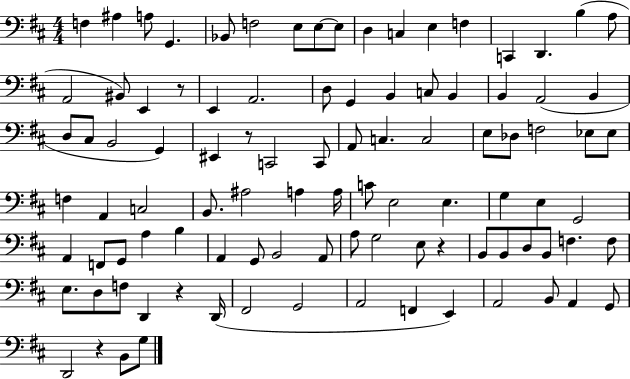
{
  \clef bass
  \numericTimeSignature
  \time 4/4
  \key d \major
  f4 ais4 a8 g,4. | bes,8 f2 e8 e8~ e8 | d4 c4 e4 f4 | c,4 d,4. b4( a8 | \break a,2 bis,8) e,4 r8 | e,4 a,2. | d8 g,4 b,4 c8 b,4 | b,4 a,2( b,4 | \break d8 cis8 b,2 g,4) | eis,4 r8 c,2 c,8 | a,8 c4. c2 | e8 des8 f2 ees8 ees8 | \break f4 a,4 c2 | b,8. ais2 a4 a16 | c'8 e2 e4. | g4 e4 g,2 | \break a,4 f,8 g,8 a4 b4 | a,4 g,8 b,2 a,8 | a8 g2 e8 r4 | b,8 b,8 d8 b,8 f4. f8 | \break e8. d8 f8 d,4 r4 d,16( | fis,2 g,2 | a,2 f,4 e,4) | a,2 b,8 a,4 g,8 | \break d,2 r4 b,8 g8 | \bar "|."
}